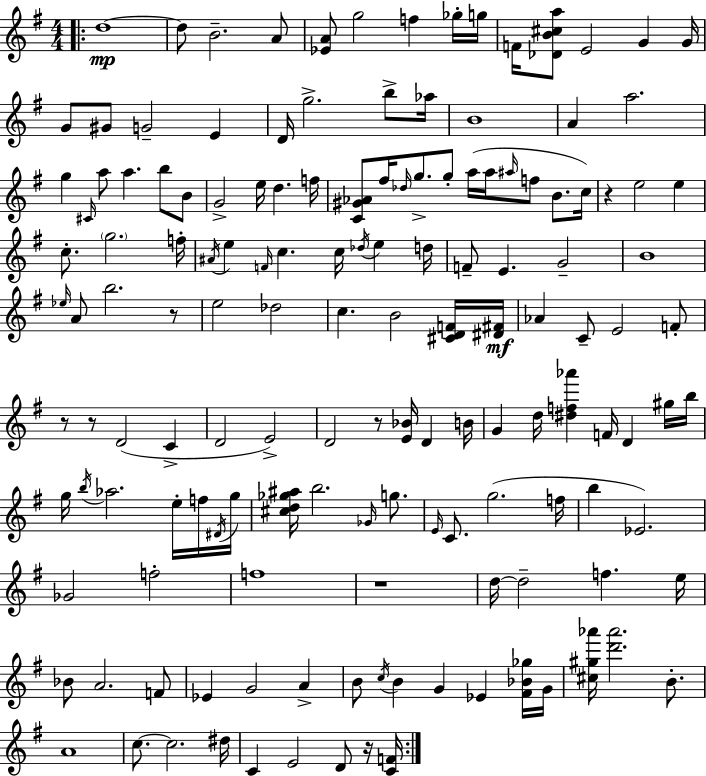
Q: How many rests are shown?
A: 7